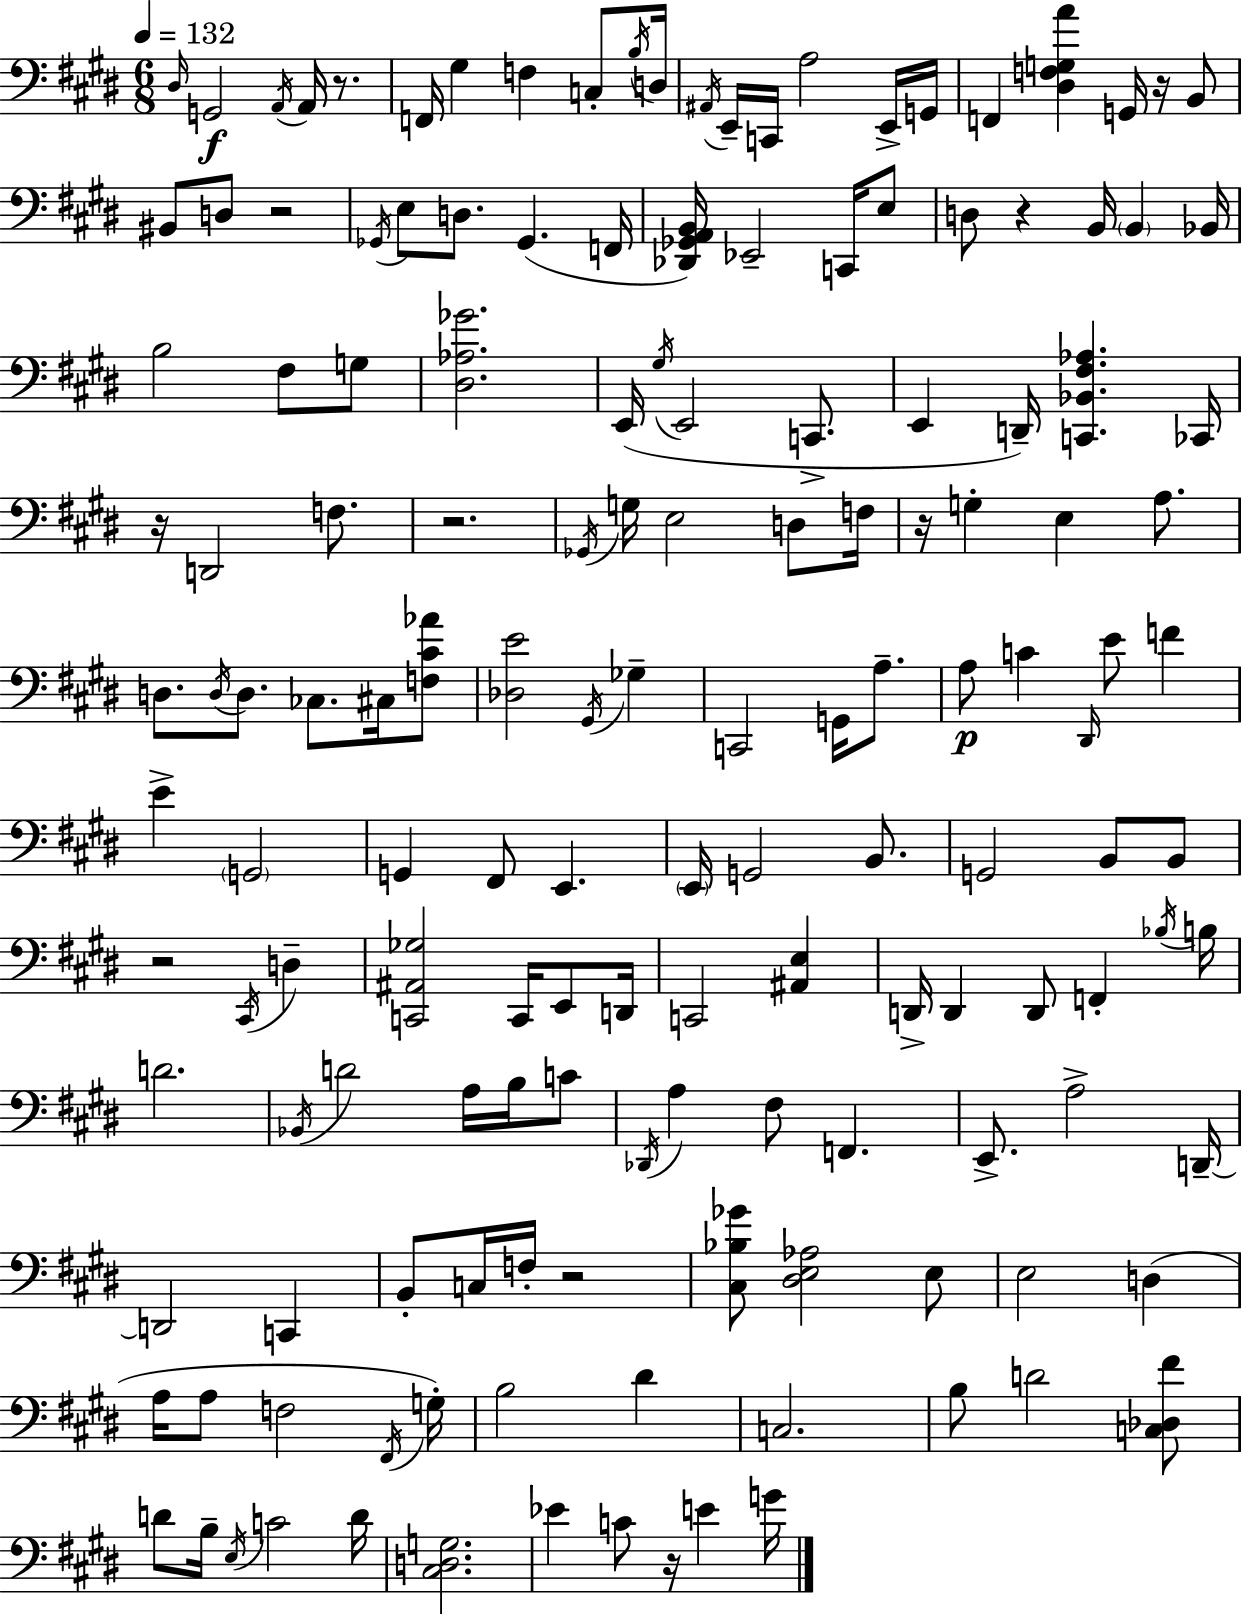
X:1
T:
M:6/8
L:1/8
Q:1/4=132
K:E clef=bass
{D,/2} !f!=G,,4 {/A,,/2} A,,/2 z3/2 | =F,,/2 G,2 =F,2 .=C, {/B,/2} =D,/2 | {/^A,,/2} !tenuto!E,,/2 =C,,/2 =A,4 !accent!E,,/2 =G,,/2 | =F,,2 [D,=F,=G,A]2 =G,,/2 z/2 B,, |
^B,, =D, z4 | {/_G,,/2} E, =D,3/2 (_G,,3 =F,,/2 | [_D,,_G,,A,,B,,]/2) !tenuto!_E,,4 =C,,/2 =E, | =D, z2 B,,/2 B,,2 _B,,/2 |
B,4 F, =G, | [D,_A,_G]6 | (E,,/2 {/G,/2} E,,4 !accent!=C,,3/2 | E,,2 !tenuto!=D,,/2) [=C,,_B,,F,_A,]3 _C,,/2 |
z/2 =D,,4 =F,3/2 | z6 | {/_G,,/2} =G,/2 E,4 =D, =F,/2 | z/2 .=G,2 E,2 A,3/2 |
=D,3/2 {/=D,/2} =D,3/2 _C,3/2 ^C,/2 [=F,^C_A] | [_D,E]4 {/G,,/2} !tenuto!_G,2 | =C,,4 =G,,/2 !tenuto!A,3/2 | !p!A, =C2 {D,,/2} E =F2 |
!accent!E2 =G,,4 | =G,,2 F,, E,,3 | E,,/2 =G,,4 B,,3/2 | =G,,4 B,, B,, |
z4 {/C,,/2} !tenuto!=D,2 | [=C,,^A,,_G,]4 =C,,/2 E,, =D,,/2 | =C,,4 [^A,,E,]2 | !accent!=D,,/2 =D,,2 =D,, .=F,,2 {/_B,/2} =B,/2 |
=D6 | {/_B,,/2} =D4 A,/2 =B,/2 =C | {/_D,,/2} A,2 F, =F,,3 | !accent!E,,3/2 !accent!A,4 !tenuto!=D,,/2- |
=D,,4 =C,,2 | .B,, =C,/2 .=F,/2 z4 | [C,_B,_G] [D,E,_A,]4 E, | E,4 (=D,2 |
A,/2 A, =F,4 {/^F,,/2} .=G,/2) | B,4 D2 | =C,6 | B, =D4 [=C,_D,F] |
=D !tenuto!B,/2 {/E,/2} =C4 =D/2 | [C,=D,=G,]6 | _E2 =C z/2 =E2 =G/2 |]